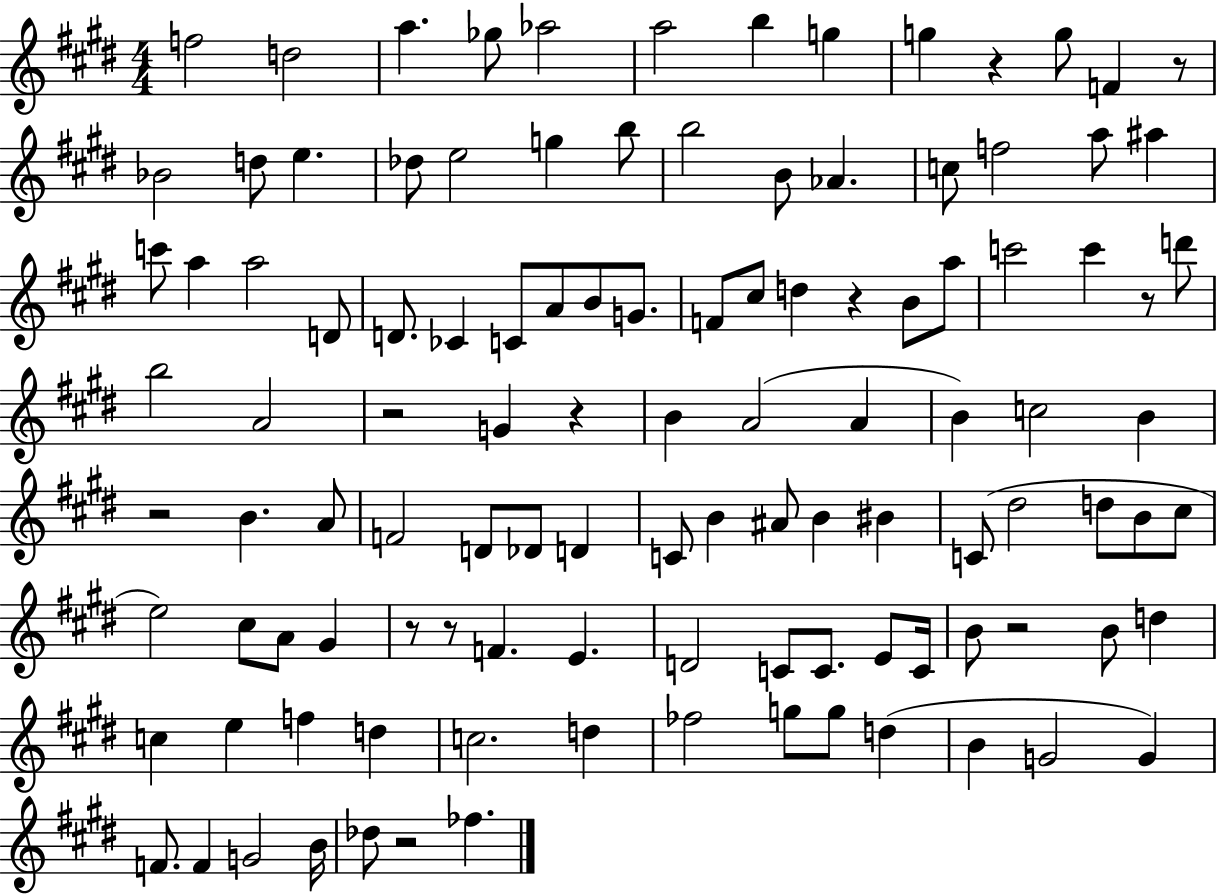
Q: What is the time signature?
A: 4/4